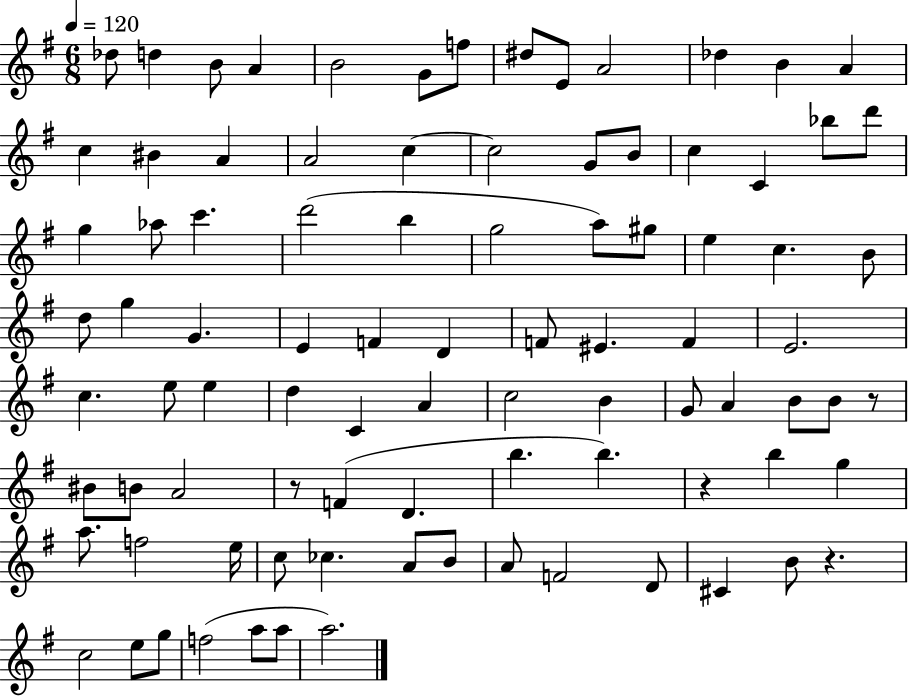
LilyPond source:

{
  \clef treble
  \numericTimeSignature
  \time 6/8
  \key g \major
  \tempo 4 = 120
  des''8 d''4 b'8 a'4 | b'2 g'8 f''8 | dis''8 e'8 a'2 | des''4 b'4 a'4 | \break c''4 bis'4 a'4 | a'2 c''4~ | c''2 g'8 b'8 | c''4 c'4 bes''8 d'''8 | \break g''4 aes''8 c'''4. | d'''2( b''4 | g''2 a''8) gis''8 | e''4 c''4. b'8 | \break d''8 g''4 g'4. | e'4 f'4 d'4 | f'8 eis'4. f'4 | e'2. | \break c''4. e''8 e''4 | d''4 c'4 a'4 | c''2 b'4 | g'8 a'4 b'8 b'8 r8 | \break bis'8 b'8 a'2 | r8 f'4( d'4. | b''4. b''4.) | r4 b''4 g''4 | \break a''8. f''2 e''16 | c''8 ces''4. a'8 b'8 | a'8 f'2 d'8 | cis'4 b'8 r4. | \break c''2 e''8 g''8 | f''2( a''8 a''8 | a''2.) | \bar "|."
}